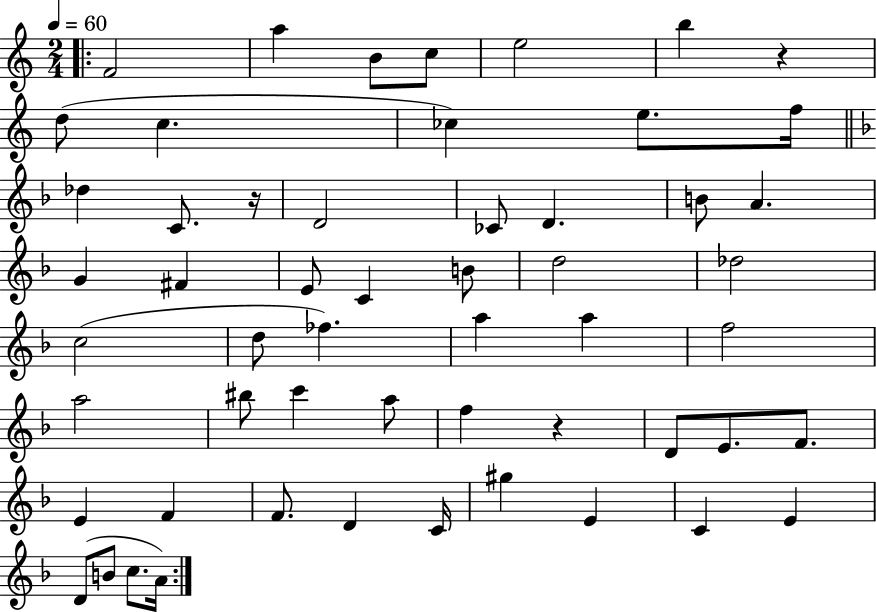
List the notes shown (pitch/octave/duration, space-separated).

F4/h A5/q B4/e C5/e E5/h B5/q R/q D5/e C5/q. Cb5/q E5/e. F5/s Db5/q C4/e. R/s D4/h Cb4/e D4/q. B4/e A4/q. G4/q F#4/q E4/e C4/q B4/e D5/h Db5/h C5/h D5/e Fb5/q. A5/q A5/q F5/h A5/h B#5/e C6/q A5/e F5/q R/q D4/e E4/e. F4/e. E4/q F4/q F4/e. D4/q C4/s G#5/q E4/q C4/q E4/q D4/e B4/e C5/e. A4/s